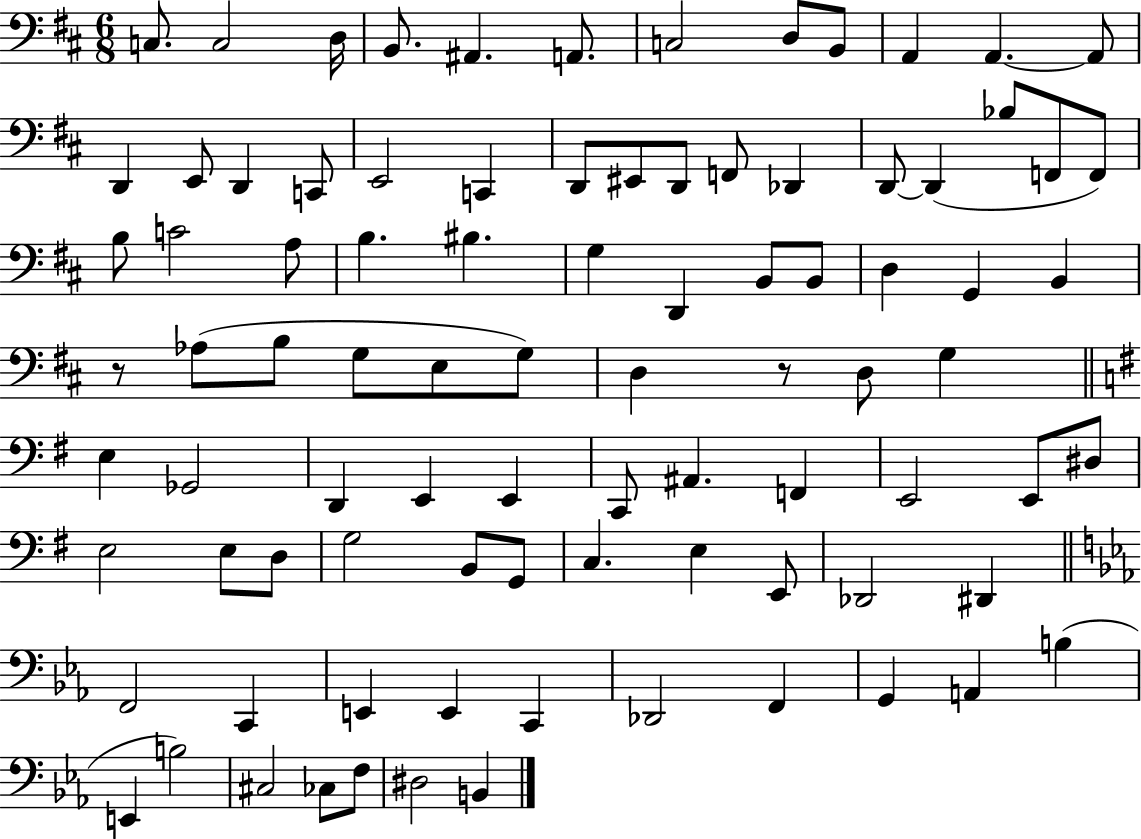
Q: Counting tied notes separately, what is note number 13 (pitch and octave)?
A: D2